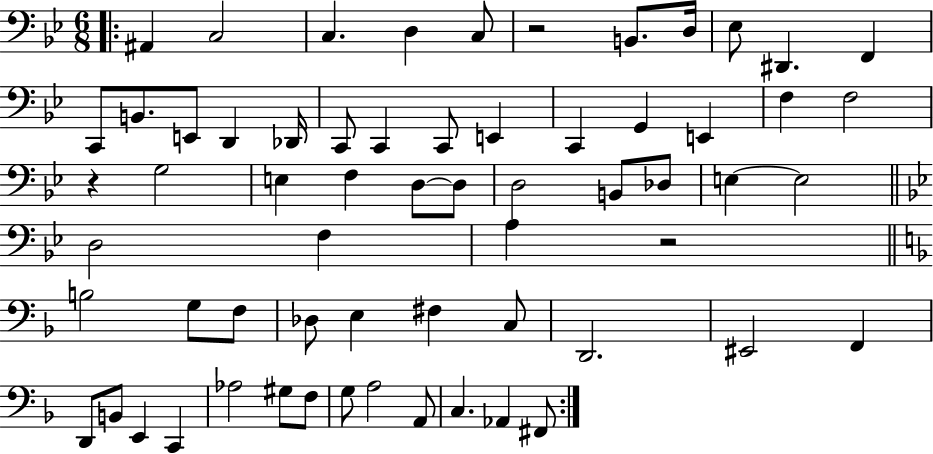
A#2/q C3/h C3/q. D3/q C3/e R/h B2/e. D3/s Eb3/e D#2/q. F2/q C2/e B2/e. E2/e D2/q Db2/s C2/e C2/q C2/e E2/q C2/q G2/q E2/q F3/q F3/h R/q G3/h E3/q F3/q D3/e D3/e D3/h B2/e Db3/e E3/q E3/h D3/h F3/q A3/q R/h B3/h G3/e F3/e Db3/e E3/q F#3/q C3/e D2/h. E#2/h F2/q D2/e B2/e E2/q C2/q Ab3/h G#3/e F3/e G3/e A3/h A2/e C3/q. Ab2/q F#2/e